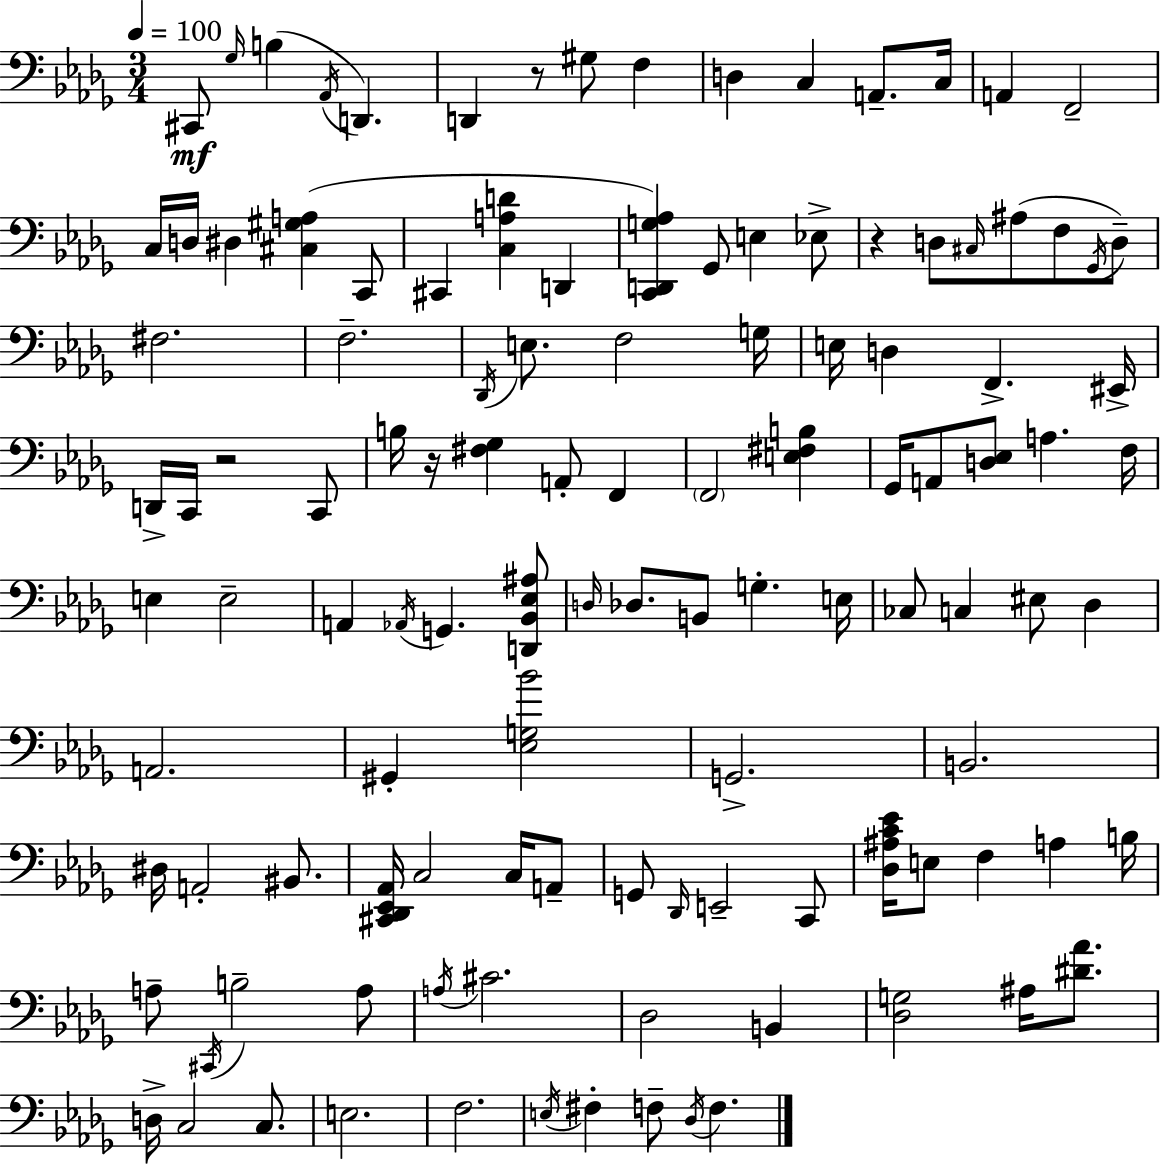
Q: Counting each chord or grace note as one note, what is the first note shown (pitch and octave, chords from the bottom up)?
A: C#2